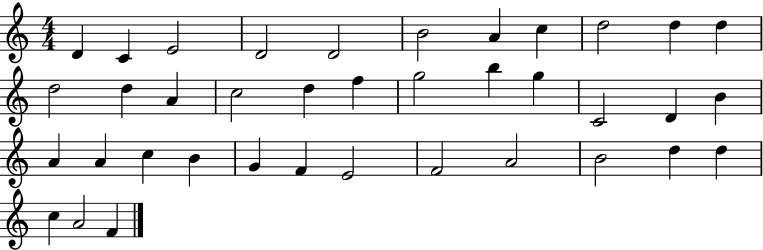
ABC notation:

X:1
T:
M:4/4
L:1/8
K:C
D2 C2 E4 | D4 D4 | B4 A2 c2 | d4 d2 d2 |
d4 d2 A2 | c4 d2 f2 | g4 b2 g2 | C4 D2 B2 |
A2 A2 c2 B2 | G2 F2 E4 | F4 A4 | B4 d2 d2 |
c2 A4 F2 |]